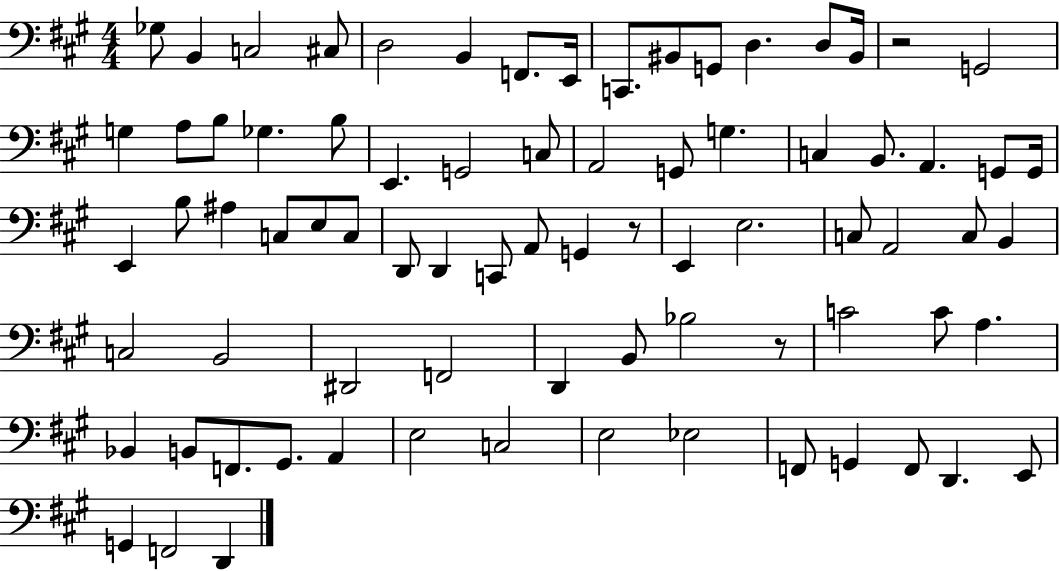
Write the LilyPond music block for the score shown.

{
  \clef bass
  \numericTimeSignature
  \time 4/4
  \key a \major
  ges8 b,4 c2 cis8 | d2 b,4 f,8. e,16 | c,8. bis,8 g,8 d4. d8 bis,16 | r2 g,2 | \break g4 a8 b8 ges4. b8 | e,4. g,2 c8 | a,2 g,8 g4. | c4 b,8. a,4. g,8 g,16 | \break e,4 b8 ais4 c8 e8 c8 | d,8 d,4 c,8 a,8 g,4 r8 | e,4 e2. | c8 a,2 c8 b,4 | \break c2 b,2 | dis,2 f,2 | d,4 b,8 bes2 r8 | c'2 c'8 a4. | \break bes,4 b,8 f,8. gis,8. a,4 | e2 c2 | e2 ees2 | f,8 g,4 f,8 d,4. e,8 | \break g,4 f,2 d,4 | \bar "|."
}